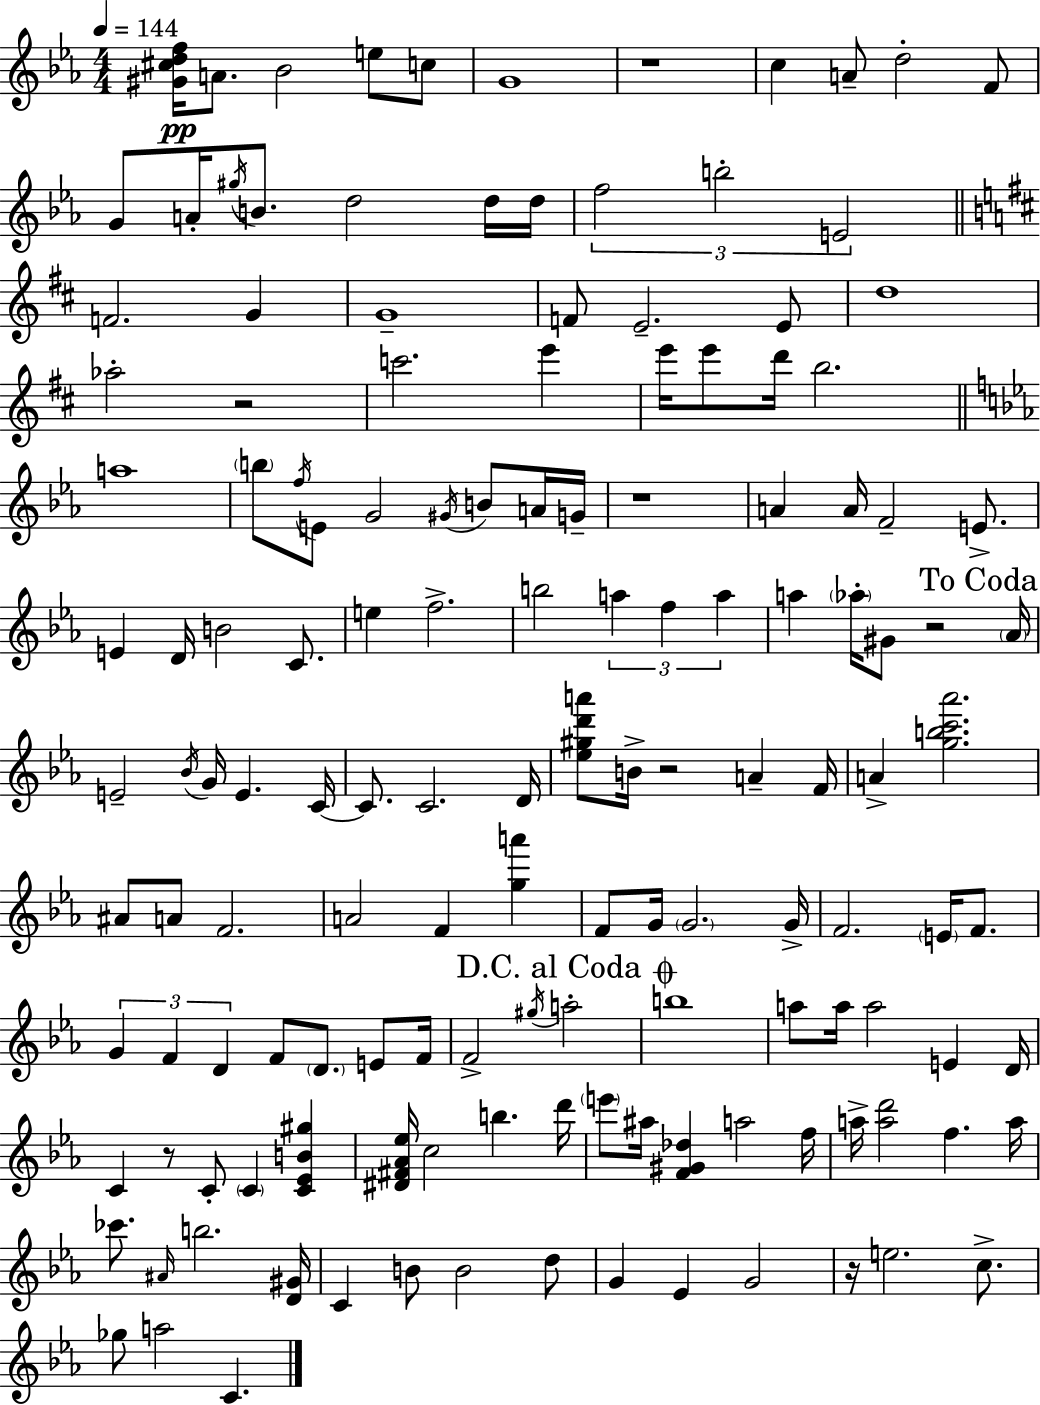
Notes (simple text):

[G#4,C#5,D5,F5]/s A4/e. Bb4/h E5/e C5/e G4/w R/w C5/q A4/e D5/h F4/e G4/e A4/s {G#5/s} B4/e. D5/h D5/s D5/s 3(F5/h B5/h E4/h) F4/h. G4/q G4/w F4/e E4/h. E4/e D5/w Ab5/h R/h C6/h. E6/q E6/s E6/e D6/s B5/h. A5/w B5/e {F5/s} E4/e G4/h {G#4/s} B4/e A4/s G4/s R/w A4/q A4/s F4/h E4/e. E4/q D4/s B4/h C4/e. E5/q F5/h. B5/h 3(A5/q F5/q A5/q) A5/q Ab5/s G#4/e R/h Ab4/s E4/h {Bb4/s} G4/s E4/q. C4/s C4/e. C4/h. D4/s [Eb5,G#5,D6,A6]/e B4/s R/h A4/q F4/s A4/q [G5,B5,C6,Ab6]/h. A#4/e A4/e F4/h. A4/h F4/q [G5,A6]/q F4/e G4/s G4/h. G4/s F4/h. E4/s F4/e. 3(G4/q F4/q D4/q) F4/e D4/e. E4/e F4/s F4/h {G#5/s} A5/h B5/w A5/e A5/s A5/h E4/q D4/s C4/q R/e C4/e C4/q [C4,Eb4,B4,G#5]/q [D#4,F#4,Ab4,Eb5]/s C5/h B5/q. D6/s E6/e A#5/s [F4,G#4,Db5]/q A5/h F5/s A5/s [A5,D6]/h F5/q. A5/s Cb6/e. {A#4/s} B5/h. [D4,G#4]/s C4/q B4/e B4/h D5/e G4/q Eb4/q G4/h R/s E5/h. C5/e. Gb5/e A5/h C4/q.